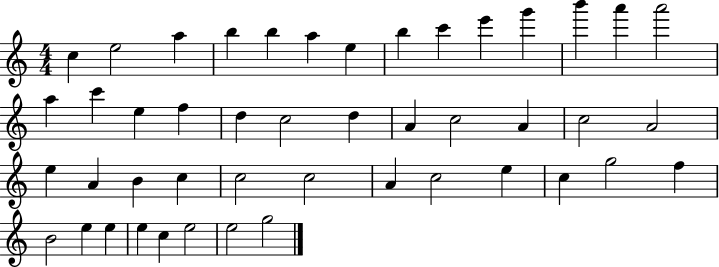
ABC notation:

X:1
T:
M:4/4
L:1/8
K:C
c2 e4 a2 | b2 b2 a2 e2 | b2 c'2 e'2 g'2 | b'2 a'2 a'4 |
a2 c'2 e2 f2 | d2 c4 d2 | A2 c4 A2 | c4 A4 |
e2 A2 B2 c2 | c4 c4 | A2 c4 e2 | c2 g4 f2 |
B4 e2 e2 | e2 c2 e4 | e4 g4 |]